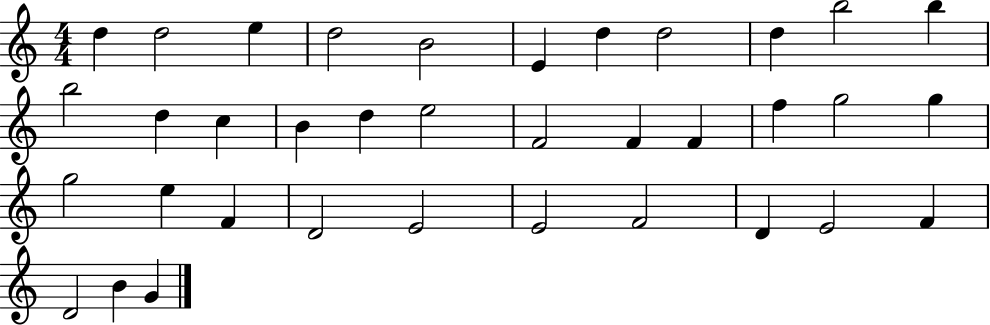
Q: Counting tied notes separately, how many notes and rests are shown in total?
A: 36